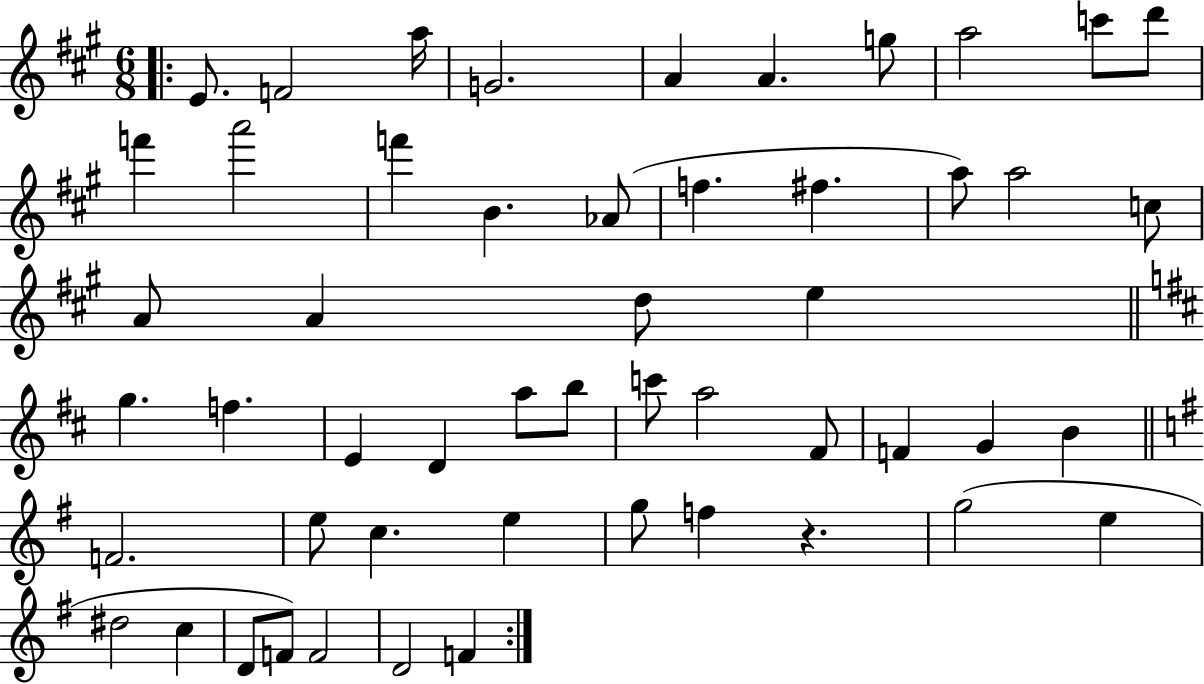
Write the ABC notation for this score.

X:1
T:
M:6/8
L:1/8
K:A
|: E3/2 =F4 a/2 | =G6 | A2 A3 =g | a4 =c' d' |
=f'2 a'4 | =f'2 B3 (_A | =f3 ^f3 | a) a4 =c |
A A2 d e2 ||
K:D
g3 =f3 | E2 D2 a b | =c' a4 F | =F2 G2 B2 ||
K:G
=F6 | e c3 e2 | g =f2 z3 | (g4 e2 |
^d4 c2 | D =F) =F4 | D4 =F2 :|